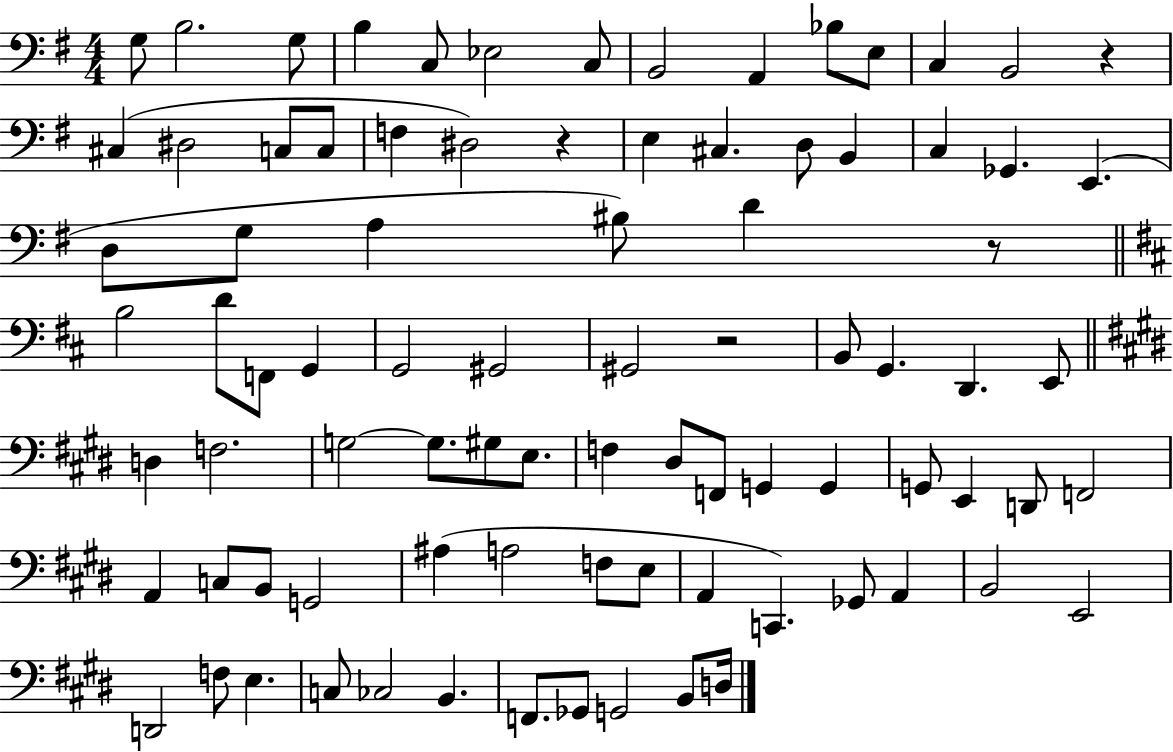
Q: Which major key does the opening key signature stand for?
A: G major